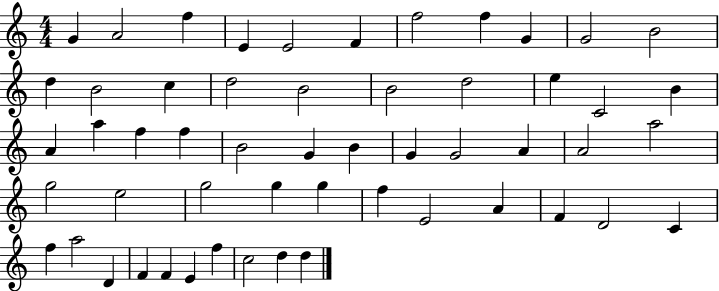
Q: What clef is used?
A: treble